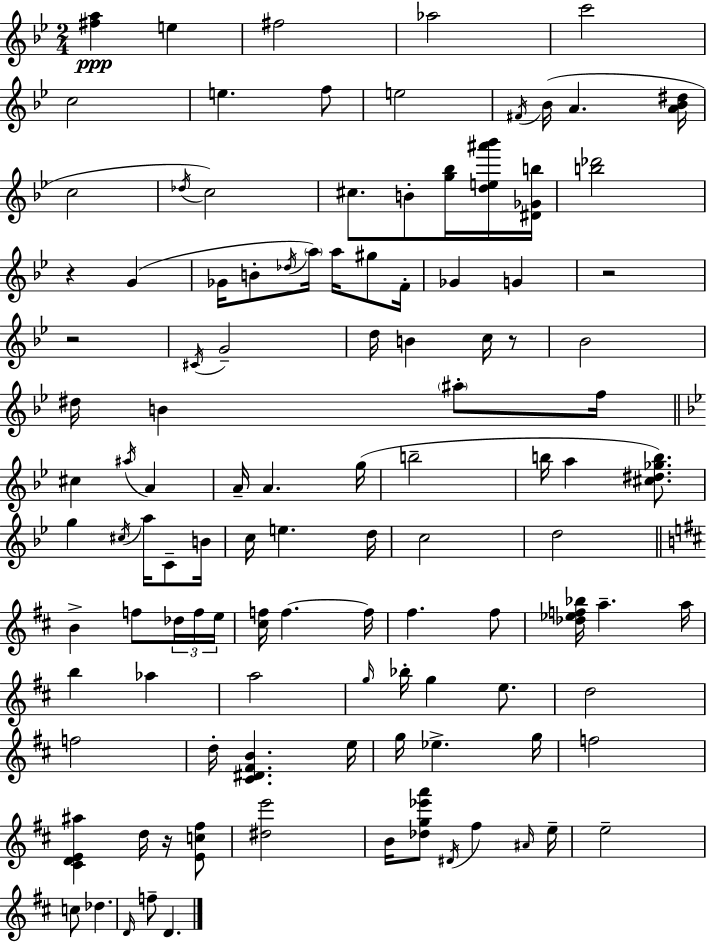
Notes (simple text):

[F#5,A5]/q E5/q F#5/h Ab5/h C6/h C5/h E5/q. F5/e E5/h {F#4/s} Bb4/s A4/q. [A4,Bb4,D#5]/s C5/h {Db5/s} C5/h C#5/e. B4/e [G5,Bb5]/s [D5,E5,A#6,Bb6]/s [D#4,Gb4,B5]/s [B5,Db6]/h R/q G4/q Gb4/s B4/e {Db5/s} A5/s A5/s G#5/e F4/s Gb4/q G4/q R/h R/h {C#4/s} G4/h D5/s B4/q C5/s R/e Bb4/h D#5/s B4/q A#5/e F5/s C#5/q {A#5/s} A4/q A4/s A4/q. G5/s B5/h B5/s A5/q [C#5,D#5,Gb5,B5]/e. G5/q {C#5/s} A5/s C4/e B4/s C5/s E5/q. D5/s C5/h D5/h B4/q F5/e 3(Db5/s F5/s E5/s) [C#5,F5]/s F5/q. F5/s F#5/q. F#5/e [Db5,Eb5,F5,Bb5]/s A5/q. A5/s B5/q Ab5/q A5/h {G5/s} Bb5/s G5/q E5/e. D5/h F5/h D5/s [C#4,D#4,F#4,B4]/q. E5/s G5/s Eb5/q. G5/s F5/h [C#4,D4,E4,A#5]/q D5/s R/s [E4,C5,F#5]/e [D#5,E6]/h B4/s [Db5,G5,Eb6,A6]/e {D#4/s} F#5/q {A#4/s} E5/s E5/h C5/e Db5/q. {D4/s} F5/e D4/q.